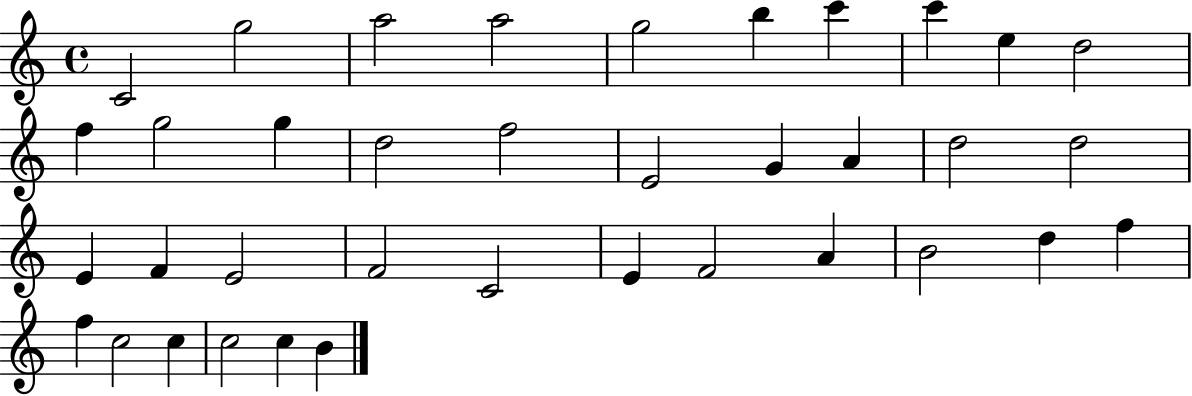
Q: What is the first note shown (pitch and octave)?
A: C4